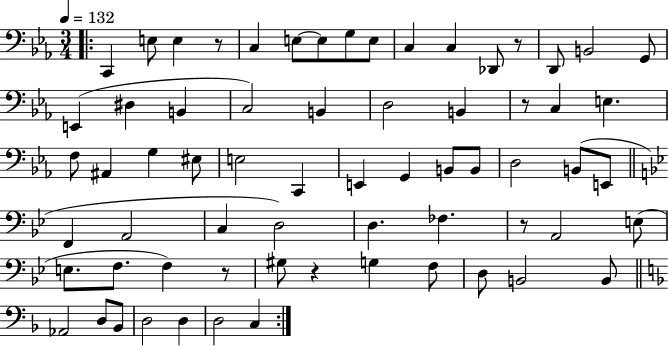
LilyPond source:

{
  \clef bass
  \numericTimeSignature
  \time 3/4
  \key ees \major
  \tempo 4 = 132
  \repeat volta 2 { \bar ".|:" c,4 e8 e4 r8 | c4 e8~ e8 g8 e8 | c4 c4 des,8 r8 | d,8 b,2 g,8 | \break e,4( dis4 b,4 | c2) b,4 | d2 b,4 | r8 c4 e4. | \break f8 ais,4 g4 eis8 | e2 c,4 | e,4 g,4 b,8 b,8 | d2 b,8( e,8 | \break \bar "||" \break \key g \minor f,4 a,2 | c4 d2) | d4. fes4. | r8 a,2 e8( | \break e8. f8. f4) r8 | gis8 r4 g4 f8 | d8 b,2 b,8 | \bar "||" \break \key d \minor aes,2 d8 bes,8 | d2 d4 | d2 c4 | }
}